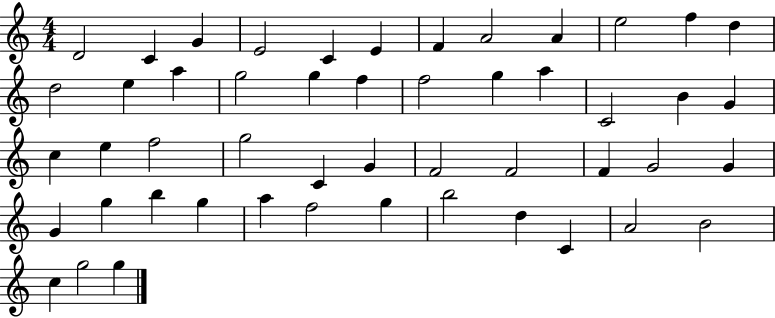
X:1
T:
M:4/4
L:1/8
K:C
D4 C2 G2 | E4 C2 E2 | F2 A4 A2 | e4 f2 d2 |
d4 e2 a2 | g4 g2 f2 | f4 g2 a2 | C4 B2 G2 |
c2 e2 f4 | g4 C2 G2 | F4 F4 | F2 G4 G2 |
G2 g2 b2 g2 | a2 f4 g2 | b4 d2 C2 | A4 B4 |
c2 g4 g2 |]